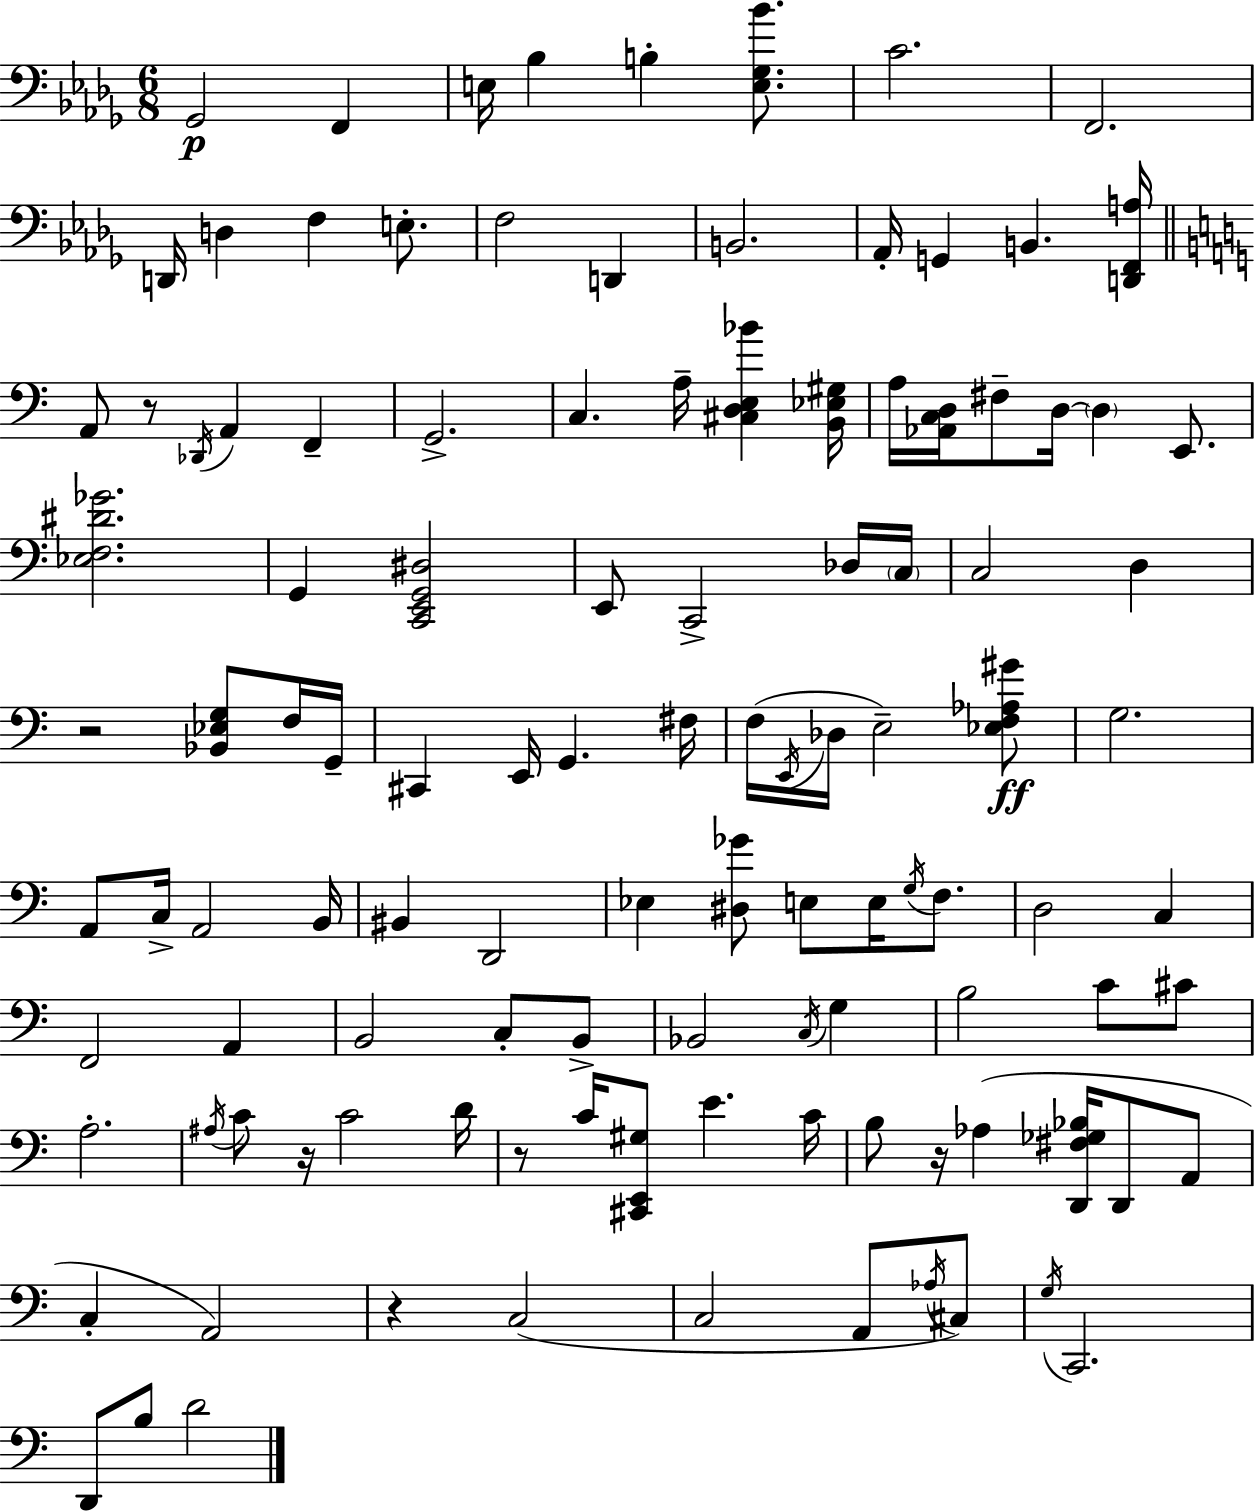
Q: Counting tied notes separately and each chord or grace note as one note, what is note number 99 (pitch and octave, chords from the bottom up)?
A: C3